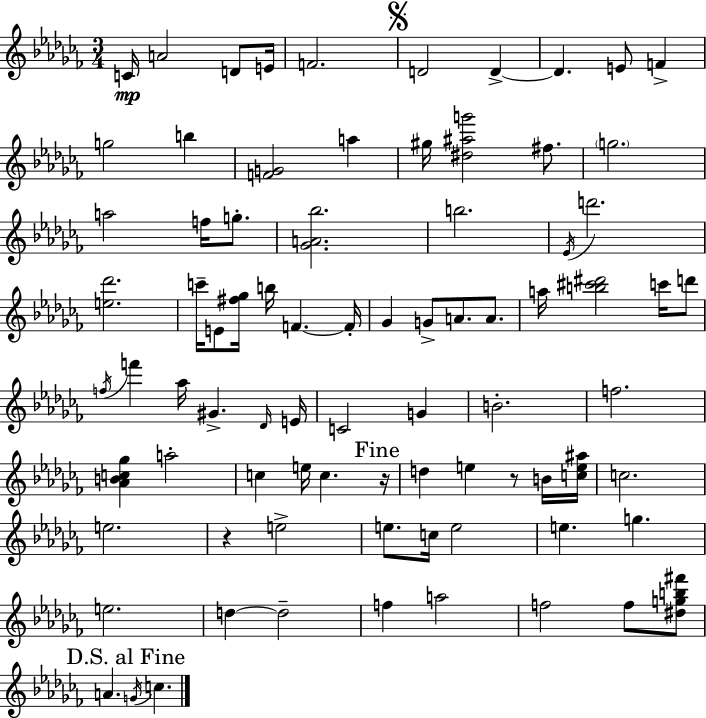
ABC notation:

X:1
T:
M:3/4
L:1/8
K:Abm
!mp!=C/2 =A4 =D =E/2 | =F6 !segno!| =D4 !accent!=D2- | =D3 =E !accent!=F2 |
=g4 =b2 | [=F=G]4 =a2 | ^g/2 [^d^a=g']4 ^f3/2 | =g6 |
=a4 =f/2 .=g3/2 | [G=Ab]6 | =b6 | {/E/2} =d'6 |
[=ed']6 | !tenuto!=c'/2 =E [^fg]/2 =b/2 =F3- .=F/2 | G2 !accent!=G =A3/2 =A3/2 | =a/2 [=b^c'^d']4 =c'/2 =d' |
{/=f/2} =f'2 a/2 !accent!^G3 {D/2} =E/2 | =C4 =G2 | .=B6 | =f6 |
[A=B=cg]2 .=a4 | =c2 =e/2 =c3 z/2 "^Fine"| =d2 =e2 z =B/2 [=c=e^a]/2 | =c6 |
=e6 | z2 !accent!=e4 | =e3/2 =c/2 =e4 | =e3 =g3 |
=e6 | =d2- !tenuto!=d4 | =f2 =a4 | =f4 =f [^d=g=b^f'] |
=A3 {/=G/2} =c3 "^D.S. al Fine"|]